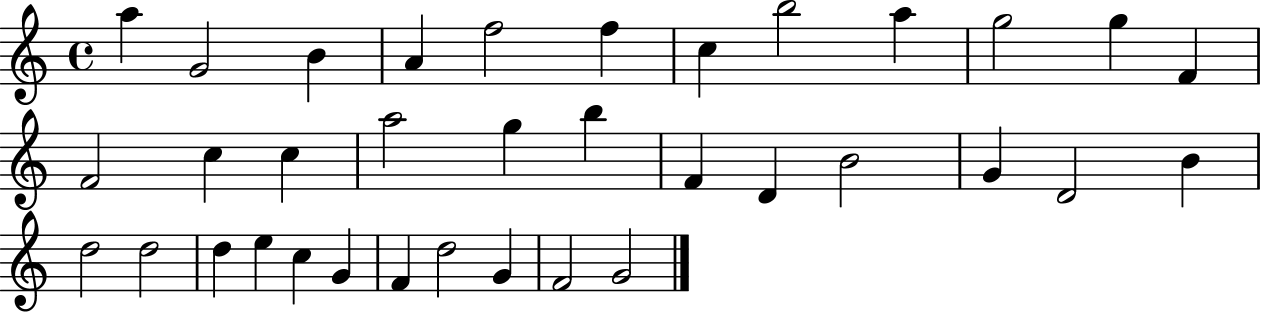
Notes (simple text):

A5/q G4/h B4/q A4/q F5/h F5/q C5/q B5/h A5/q G5/h G5/q F4/q F4/h C5/q C5/q A5/h G5/q B5/q F4/q D4/q B4/h G4/q D4/h B4/q D5/h D5/h D5/q E5/q C5/q G4/q F4/q D5/h G4/q F4/h G4/h